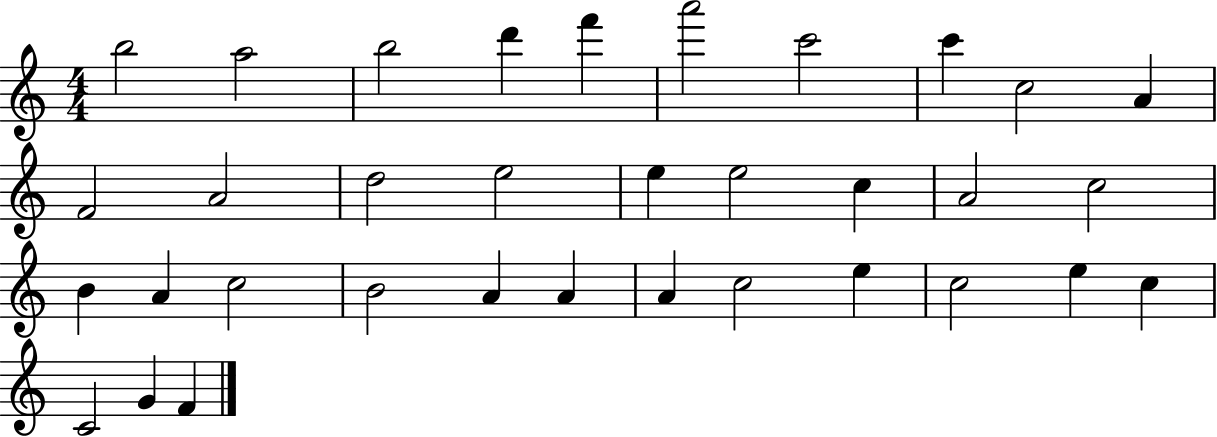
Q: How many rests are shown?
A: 0